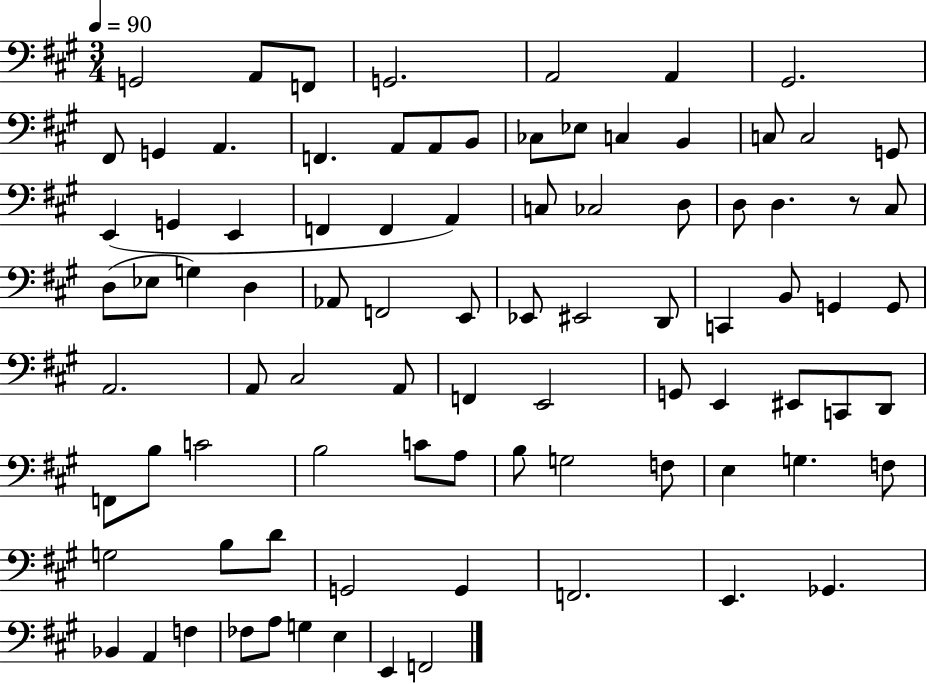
G2/h A2/e F2/e G2/h. A2/h A2/q G#2/h. F#2/e G2/q A2/q. F2/q. A2/e A2/e B2/e Cb3/e Eb3/e C3/q B2/q C3/e C3/h G2/e E2/q G2/q E2/q F2/q F2/q A2/q C3/e Cb3/h D3/e D3/e D3/q. R/e C#3/e D3/e Eb3/e G3/q D3/q Ab2/e F2/h E2/e Eb2/e E#2/h D2/e C2/q B2/e G2/q G2/e A2/h. A2/e C#3/h A2/e F2/q E2/h G2/e E2/q E#2/e C2/e D2/e F2/e B3/e C4/h B3/h C4/e A3/e B3/e G3/h F3/e E3/q G3/q. F3/e G3/h B3/e D4/e G2/h G2/q F2/h. E2/q. Gb2/q. Bb2/q A2/q F3/q Fb3/e A3/e G3/q E3/q E2/q F2/h